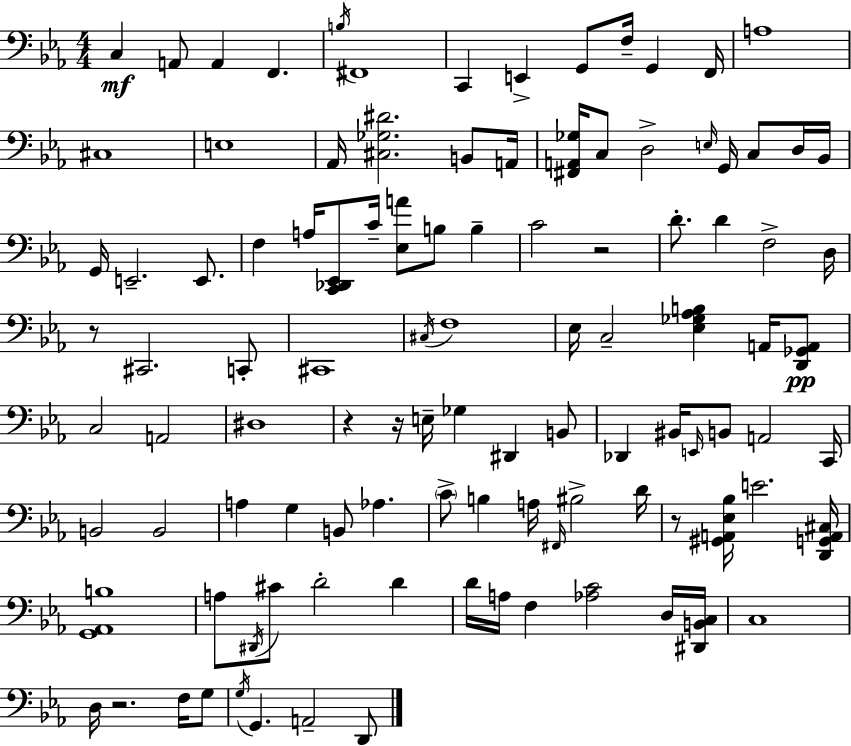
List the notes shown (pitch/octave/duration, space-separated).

C3/q A2/e A2/q F2/q. {B3/s} F#2/w C2/q E2/q G2/e F3/s G2/q F2/s A3/w C#3/w E3/w Ab2/s [C#3,Gb3,D#4]/h. B2/e A2/s [F#2,A2,Gb3]/s C3/e D3/h {E3/s} G2/s C3/e D3/s Bb2/s G2/s E2/h. E2/e. F3/q A3/s [C2,Db2,Eb2]/e C4/s [Eb3,A4]/e B3/e B3/q C4/h R/h D4/e. D4/q F3/h D3/s R/e C#2/h. C2/e C#2/w {C#3/s} F3/w Eb3/s C3/h [Eb3,Gb3,Ab3,B3]/q A2/s [D2,Gb2,A2]/e C3/h A2/h D#3/w R/q R/s E3/s Gb3/q D#2/q B2/e Db2/q B#2/s {E2/s} B2/e A2/h C2/s B2/h B2/h A3/q G3/q B2/e Ab3/q. C4/e B3/q A3/s {F#2/s} B#3/h D4/s R/e [G#2,A2,Eb3,Bb3]/s E4/h. [D2,G2,A2,C#3]/s [G2,Ab2,B3]/w A3/e {D#2/s} C#4/e D4/h D4/q D4/s A3/s F3/q [Ab3,C4]/h D3/s [D#2,B2,C3]/s C3/w D3/s R/h. F3/s G3/e {G3/s} G2/q. A2/h D2/e